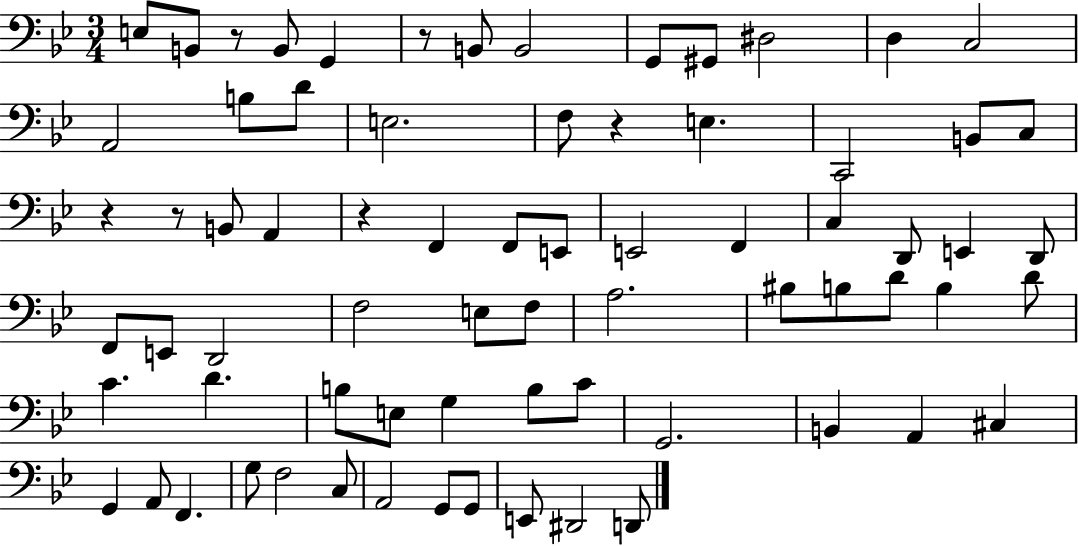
E3/e B2/e R/e B2/e G2/q R/e B2/e B2/h G2/e G#2/e D#3/h D3/q C3/h A2/h B3/e D4/e E3/h. F3/e R/q E3/q. C2/h B2/e C3/e R/q R/e B2/e A2/q R/q F2/q F2/e E2/e E2/h F2/q C3/q D2/e E2/q D2/e F2/e E2/e D2/h F3/h E3/e F3/e A3/h. B#3/e B3/e D4/e B3/q D4/e C4/q. D4/q. B3/e E3/e G3/q B3/e C4/e G2/h. B2/q A2/q C#3/q G2/q A2/e F2/q. G3/e F3/h C3/e A2/h G2/e G2/e E2/e D#2/h D2/e